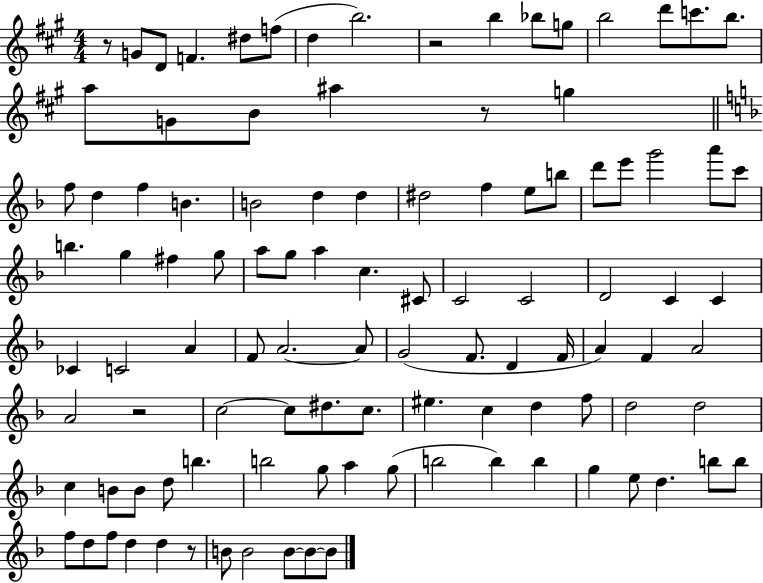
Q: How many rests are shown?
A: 5